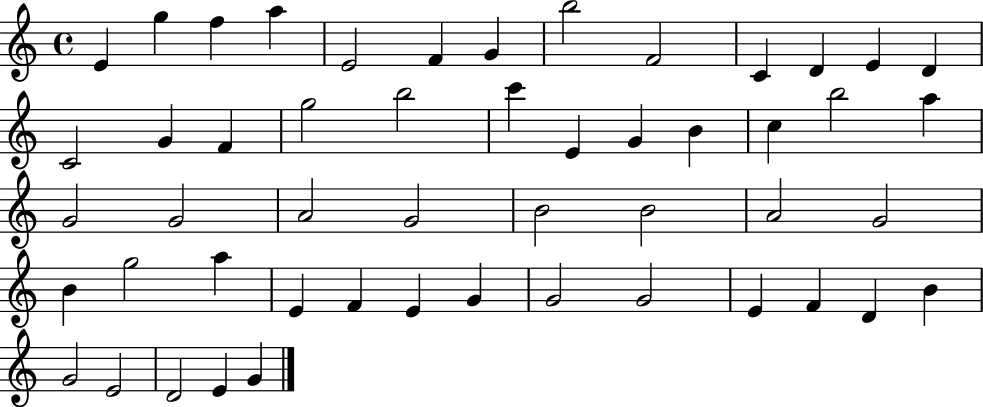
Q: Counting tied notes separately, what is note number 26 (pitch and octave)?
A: G4